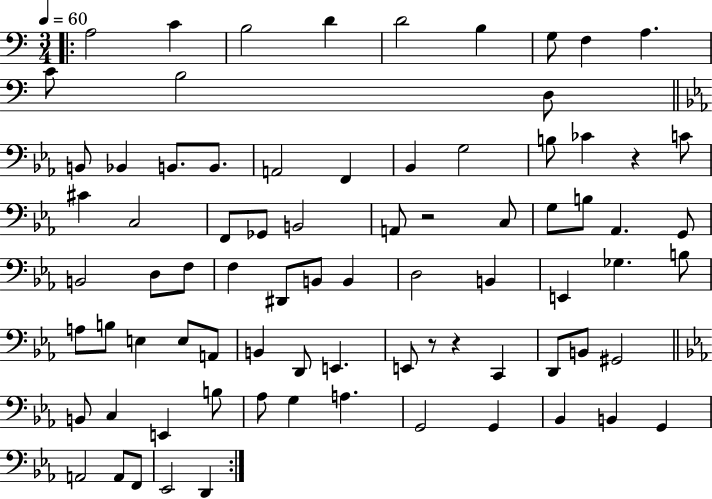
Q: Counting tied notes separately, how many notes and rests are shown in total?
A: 80